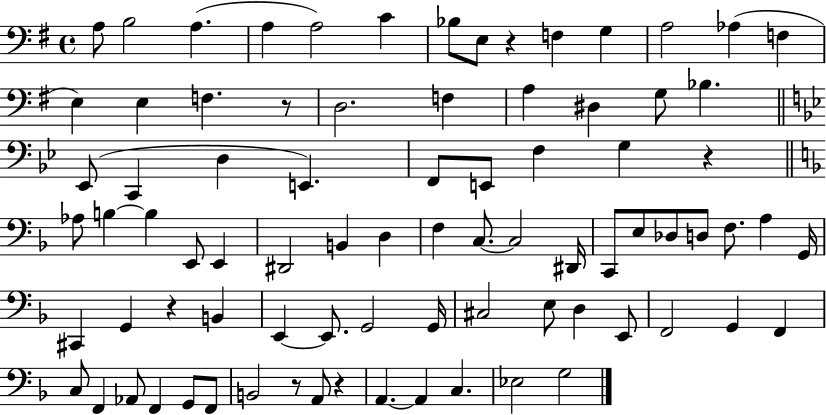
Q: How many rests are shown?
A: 6